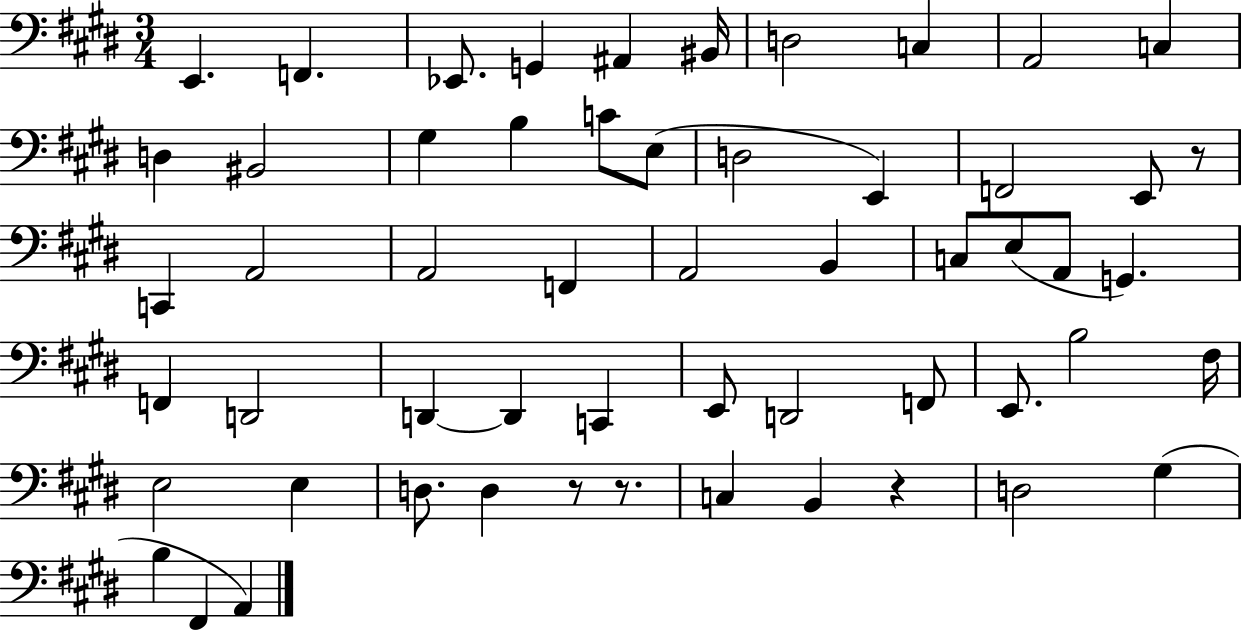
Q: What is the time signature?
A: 3/4